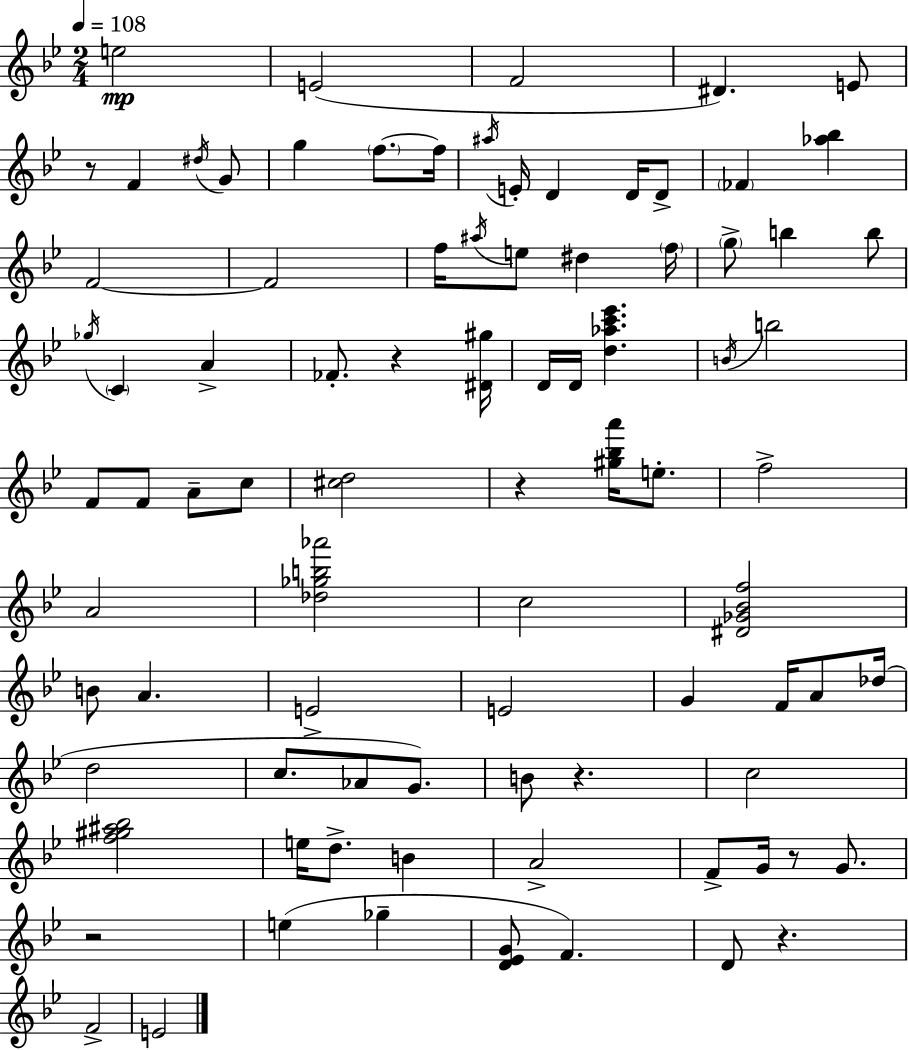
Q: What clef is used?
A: treble